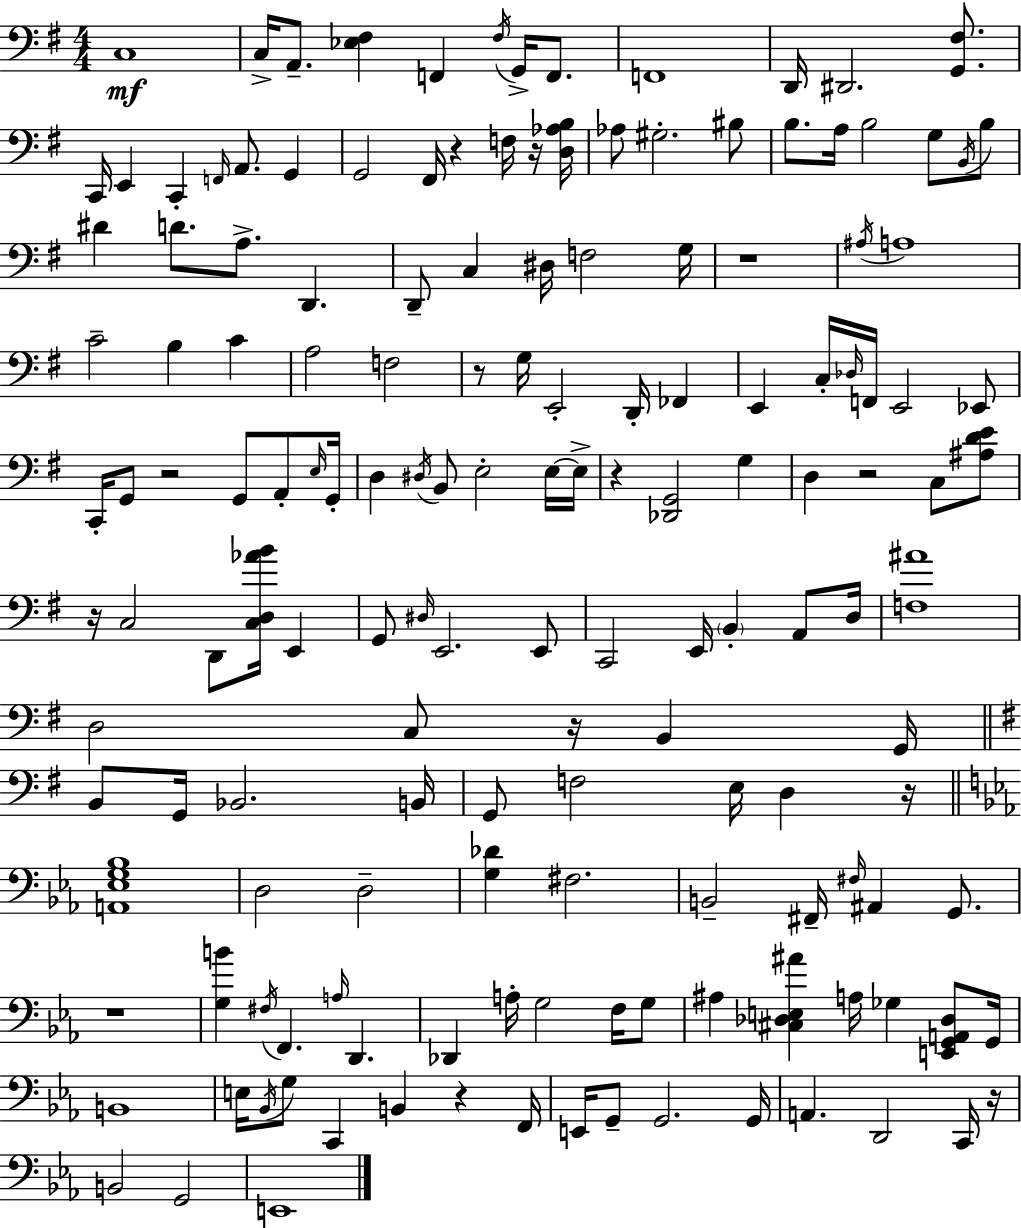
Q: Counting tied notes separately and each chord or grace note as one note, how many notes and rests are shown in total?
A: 156